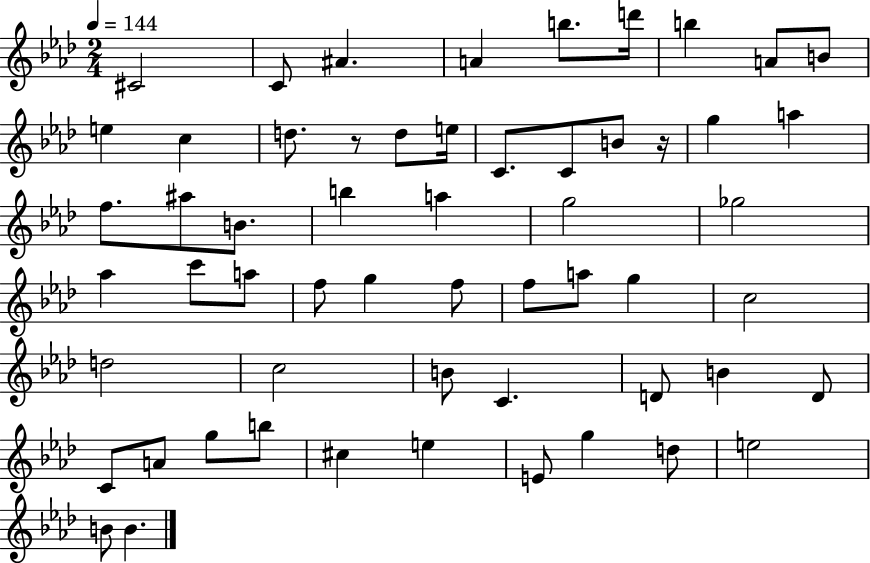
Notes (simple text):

C#4/h C4/e A#4/q. A4/q B5/e. D6/s B5/q A4/e B4/e E5/q C5/q D5/e. R/e D5/e E5/s C4/e. C4/e B4/e R/s G5/q A5/q F5/e. A#5/e B4/e. B5/q A5/q G5/h Gb5/h Ab5/q C6/e A5/e F5/e G5/q F5/e F5/e A5/e G5/q C5/h D5/h C5/h B4/e C4/q. D4/e B4/q D4/e C4/e A4/e G5/e B5/e C#5/q E5/q E4/e G5/q D5/e E5/h B4/e B4/q.